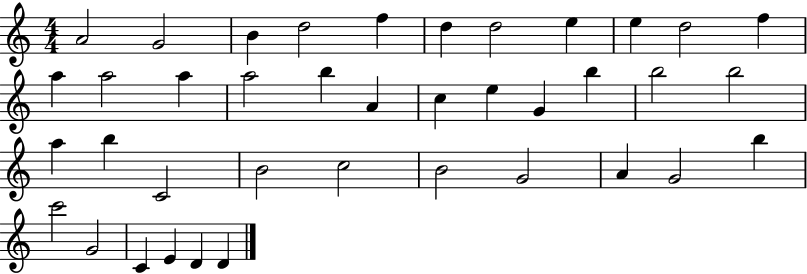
A4/h G4/h B4/q D5/h F5/q D5/q D5/h E5/q E5/q D5/h F5/q A5/q A5/h A5/q A5/h B5/q A4/q C5/q E5/q G4/q B5/q B5/h B5/h A5/q B5/q C4/h B4/h C5/h B4/h G4/h A4/q G4/h B5/q C6/h G4/h C4/q E4/q D4/q D4/q